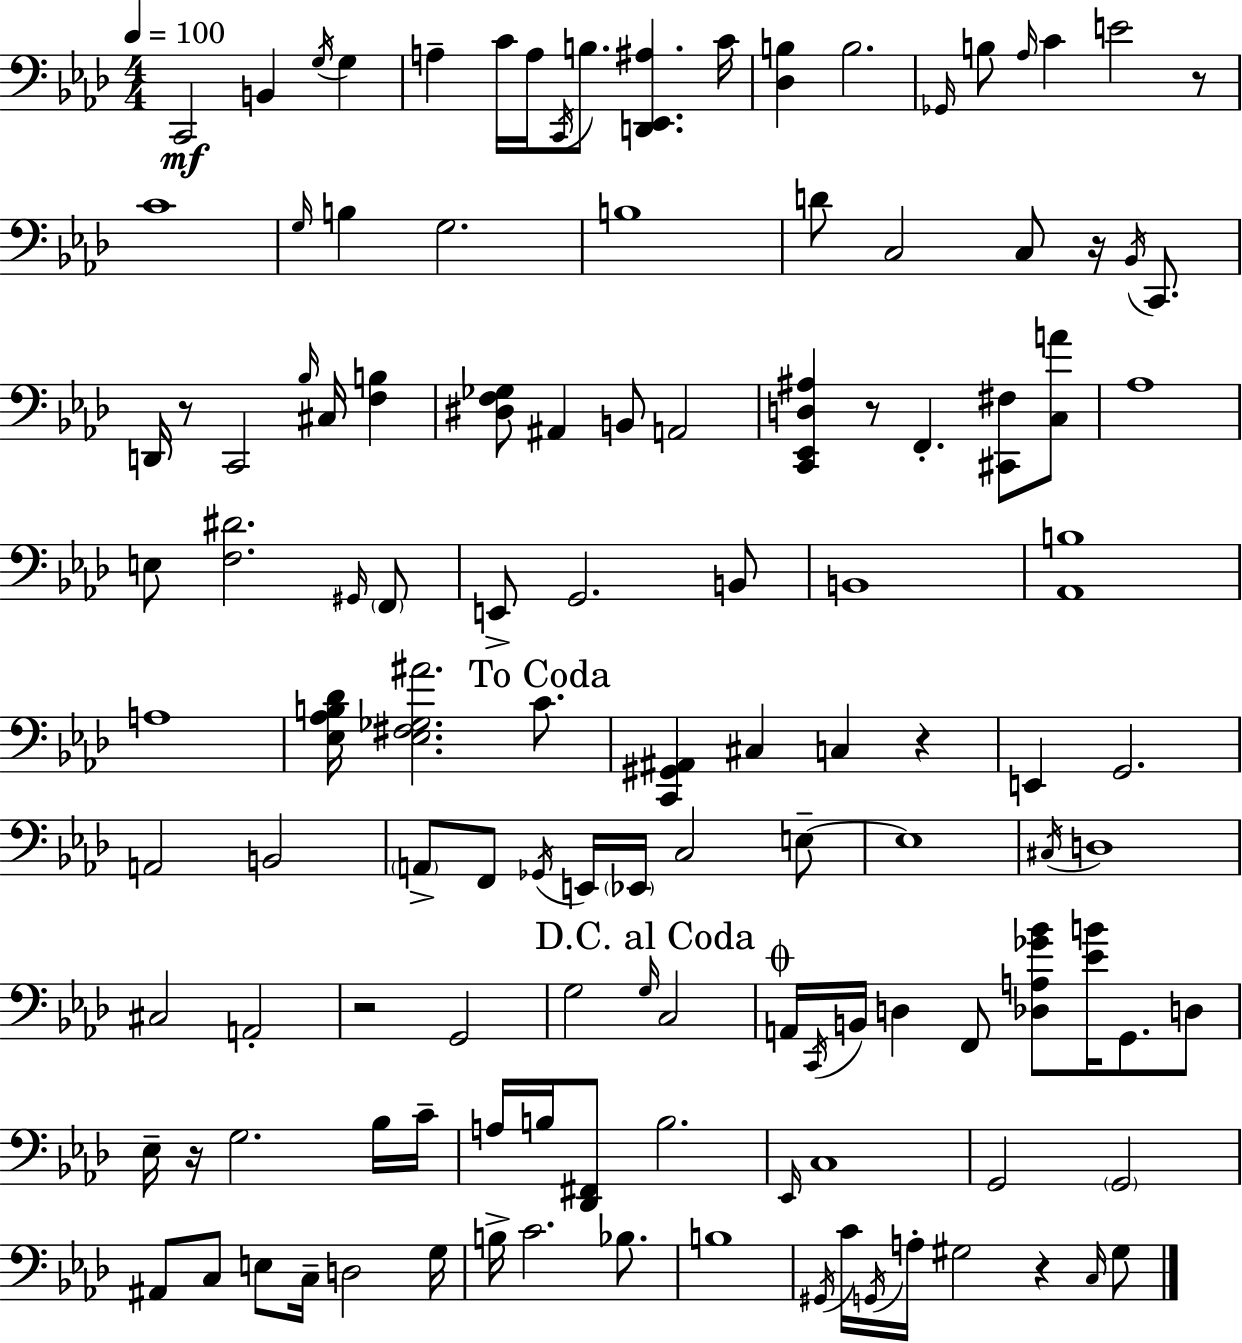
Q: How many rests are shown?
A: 8